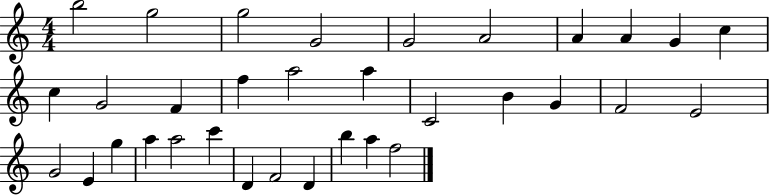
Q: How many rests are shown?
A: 0